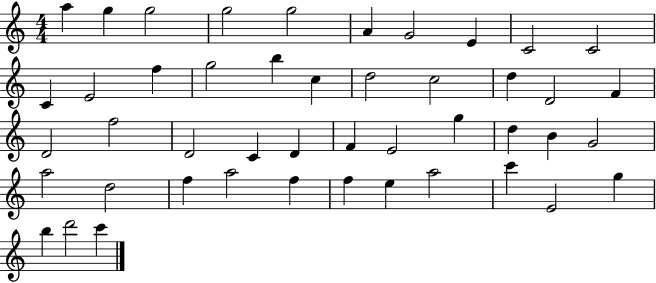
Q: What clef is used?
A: treble